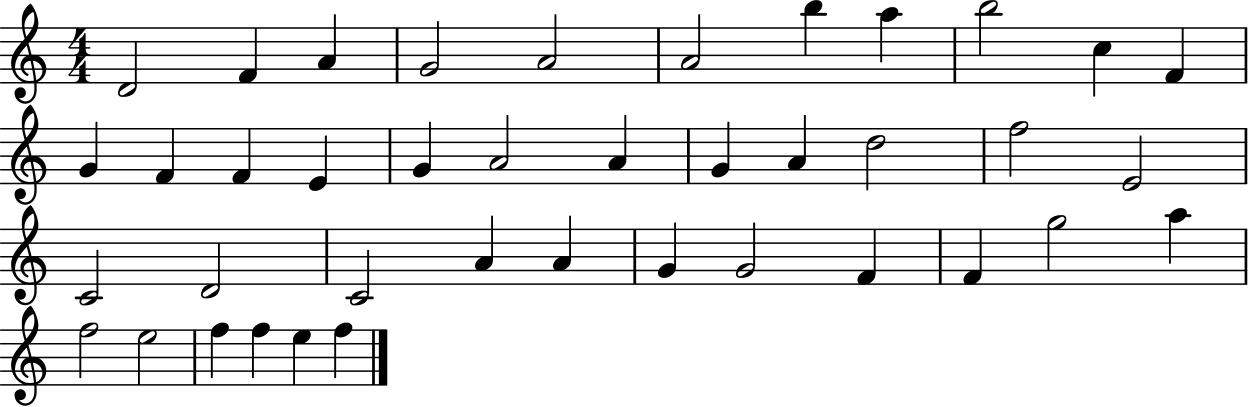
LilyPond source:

{
  \clef treble
  \numericTimeSignature
  \time 4/4
  \key c \major
  d'2 f'4 a'4 | g'2 a'2 | a'2 b''4 a''4 | b''2 c''4 f'4 | \break g'4 f'4 f'4 e'4 | g'4 a'2 a'4 | g'4 a'4 d''2 | f''2 e'2 | \break c'2 d'2 | c'2 a'4 a'4 | g'4 g'2 f'4 | f'4 g''2 a''4 | \break f''2 e''2 | f''4 f''4 e''4 f''4 | \bar "|."
}